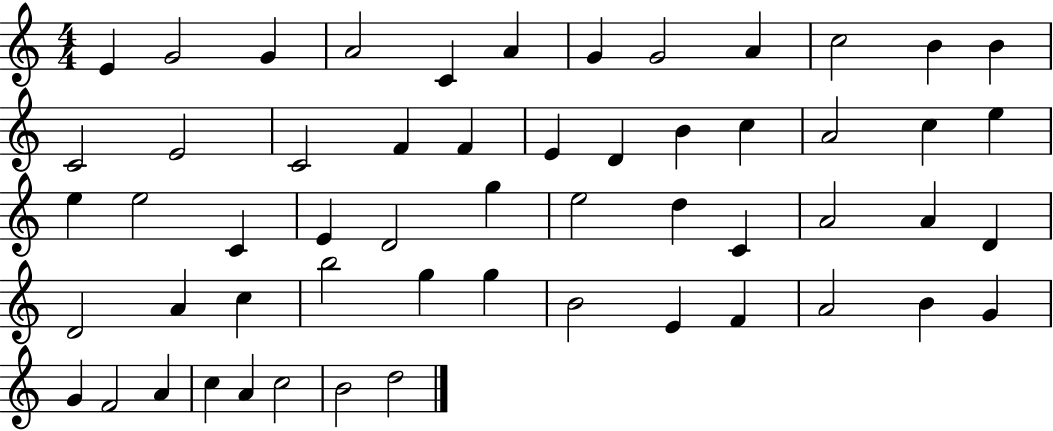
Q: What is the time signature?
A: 4/4